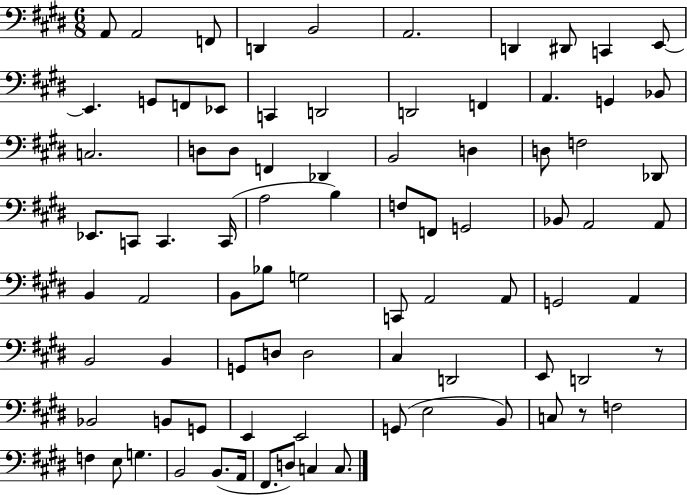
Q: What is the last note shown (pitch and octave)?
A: C3